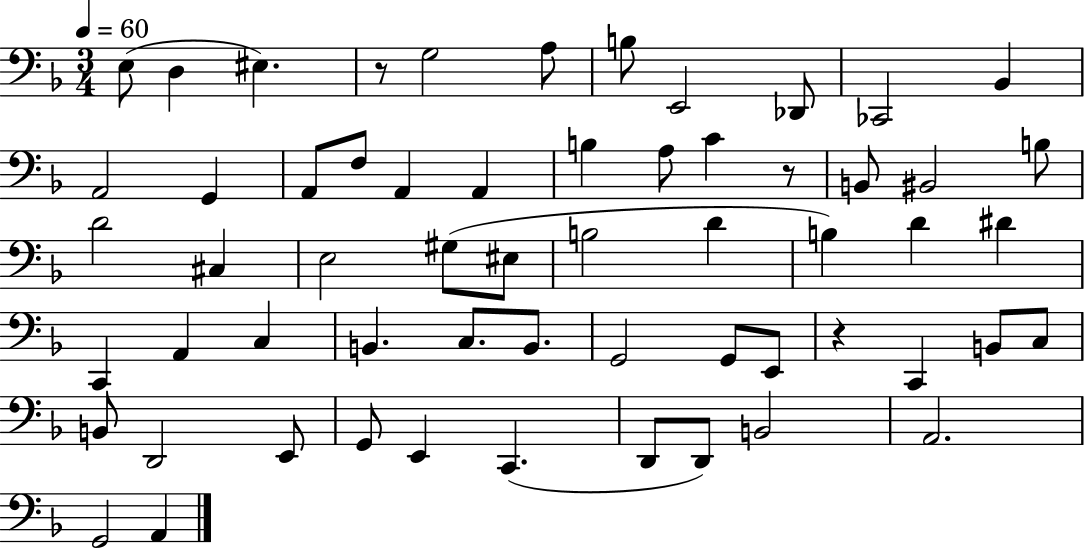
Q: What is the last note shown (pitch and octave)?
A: A2